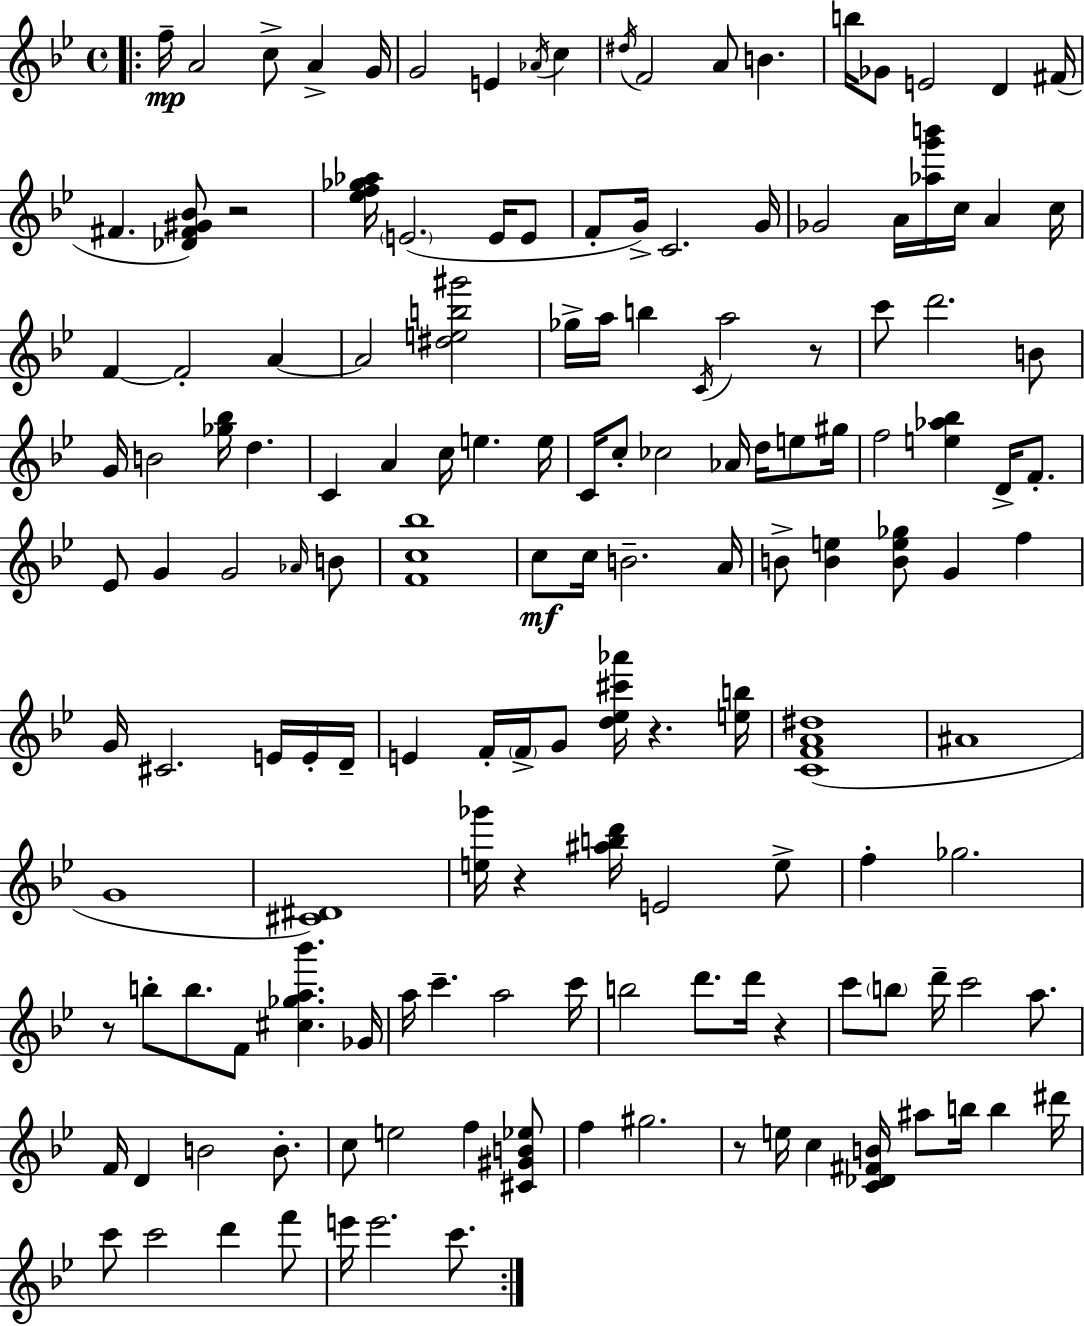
{
  \clef treble
  \time 4/4
  \defaultTimeSignature
  \key g \minor
  \repeat volta 2 { \bar ".|:" f''16--\mp a'2 c''8-> a'4-> g'16 | g'2 e'4 \acciaccatura { aes'16 } c''4 | \acciaccatura { dis''16 } f'2 a'8 b'4. | b''16 ges'8 e'2 d'4 fis'16( | \break fis'4. <des' fis' gis' bes'>8) r2 | <ees'' f'' ges'' aes''>16 \parenthesize e'2.( e'16 e'8 | f'8-. g'16->) c'2. g'16 | ges'2 a'16 <aes'' g''' b'''>16 c''16 a'4 c''16 | \break f'4~ f'2-. a'4~ | a'2 <dis'' e'' b'' gis'''>2 | ges''16-> a''16 b''4 \acciaccatura { c'16 } a''2 r8 | c'''8 d'''2. b'8 | \break g'16 b'2 <ges'' bes''>16 d''4. | c'4 a'4 c''16 e''4. e''16 | c'16 c''8-. ces''2 aes'16 d''16 e''8 gis''16 | f''2 <e'' aes'' bes''>4 d'16-> f'8.-. | \break ees'8 g'4 g'2 \grace { aes'16 } b'8 | <f' c'' bes''>1 | c''8\mf c''16 b'2.-- a'16 | b'8-> <b' e''>4 <b' e'' ges''>8 g'4 f''4 | \break g'16 cis'2. e'16 e'16-. d'16-- | e'4 f'16-. \parenthesize f'16-> g'8 <d'' ees'' cis''' aes'''>16 r4. <e'' b''>16 | <c' f' a' dis''>1( | ais'1 | \break g'1 | <cis' dis'>1) | <e'' ges'''>16 r4 <ais'' b'' d'''>16 e'2 e''8-> | f''4-. ges''2. | \break r8 b''8-. b''8. f'8 <cis'' ges'' a'' bes'''>4. ges'16 | a''16 c'''4.-- a''2 c'''16 | b''2 d'''8. d'''16 r4 | c'''8 \parenthesize b''8 d'''16-- c'''2 a''8. | \break f'16 d'4 b'2 b'8.-. | c''8 e''2 f''4 <cis' gis' b' ees''>8 | f''4 gis''2. | r8 e''16 c''4 <c' des' fis' b'>16 ais''8 b''16 b''4 dis'''16 | \break c'''8 c'''2 d'''4 f'''8 | e'''16 e'''2. c'''8. | }
}